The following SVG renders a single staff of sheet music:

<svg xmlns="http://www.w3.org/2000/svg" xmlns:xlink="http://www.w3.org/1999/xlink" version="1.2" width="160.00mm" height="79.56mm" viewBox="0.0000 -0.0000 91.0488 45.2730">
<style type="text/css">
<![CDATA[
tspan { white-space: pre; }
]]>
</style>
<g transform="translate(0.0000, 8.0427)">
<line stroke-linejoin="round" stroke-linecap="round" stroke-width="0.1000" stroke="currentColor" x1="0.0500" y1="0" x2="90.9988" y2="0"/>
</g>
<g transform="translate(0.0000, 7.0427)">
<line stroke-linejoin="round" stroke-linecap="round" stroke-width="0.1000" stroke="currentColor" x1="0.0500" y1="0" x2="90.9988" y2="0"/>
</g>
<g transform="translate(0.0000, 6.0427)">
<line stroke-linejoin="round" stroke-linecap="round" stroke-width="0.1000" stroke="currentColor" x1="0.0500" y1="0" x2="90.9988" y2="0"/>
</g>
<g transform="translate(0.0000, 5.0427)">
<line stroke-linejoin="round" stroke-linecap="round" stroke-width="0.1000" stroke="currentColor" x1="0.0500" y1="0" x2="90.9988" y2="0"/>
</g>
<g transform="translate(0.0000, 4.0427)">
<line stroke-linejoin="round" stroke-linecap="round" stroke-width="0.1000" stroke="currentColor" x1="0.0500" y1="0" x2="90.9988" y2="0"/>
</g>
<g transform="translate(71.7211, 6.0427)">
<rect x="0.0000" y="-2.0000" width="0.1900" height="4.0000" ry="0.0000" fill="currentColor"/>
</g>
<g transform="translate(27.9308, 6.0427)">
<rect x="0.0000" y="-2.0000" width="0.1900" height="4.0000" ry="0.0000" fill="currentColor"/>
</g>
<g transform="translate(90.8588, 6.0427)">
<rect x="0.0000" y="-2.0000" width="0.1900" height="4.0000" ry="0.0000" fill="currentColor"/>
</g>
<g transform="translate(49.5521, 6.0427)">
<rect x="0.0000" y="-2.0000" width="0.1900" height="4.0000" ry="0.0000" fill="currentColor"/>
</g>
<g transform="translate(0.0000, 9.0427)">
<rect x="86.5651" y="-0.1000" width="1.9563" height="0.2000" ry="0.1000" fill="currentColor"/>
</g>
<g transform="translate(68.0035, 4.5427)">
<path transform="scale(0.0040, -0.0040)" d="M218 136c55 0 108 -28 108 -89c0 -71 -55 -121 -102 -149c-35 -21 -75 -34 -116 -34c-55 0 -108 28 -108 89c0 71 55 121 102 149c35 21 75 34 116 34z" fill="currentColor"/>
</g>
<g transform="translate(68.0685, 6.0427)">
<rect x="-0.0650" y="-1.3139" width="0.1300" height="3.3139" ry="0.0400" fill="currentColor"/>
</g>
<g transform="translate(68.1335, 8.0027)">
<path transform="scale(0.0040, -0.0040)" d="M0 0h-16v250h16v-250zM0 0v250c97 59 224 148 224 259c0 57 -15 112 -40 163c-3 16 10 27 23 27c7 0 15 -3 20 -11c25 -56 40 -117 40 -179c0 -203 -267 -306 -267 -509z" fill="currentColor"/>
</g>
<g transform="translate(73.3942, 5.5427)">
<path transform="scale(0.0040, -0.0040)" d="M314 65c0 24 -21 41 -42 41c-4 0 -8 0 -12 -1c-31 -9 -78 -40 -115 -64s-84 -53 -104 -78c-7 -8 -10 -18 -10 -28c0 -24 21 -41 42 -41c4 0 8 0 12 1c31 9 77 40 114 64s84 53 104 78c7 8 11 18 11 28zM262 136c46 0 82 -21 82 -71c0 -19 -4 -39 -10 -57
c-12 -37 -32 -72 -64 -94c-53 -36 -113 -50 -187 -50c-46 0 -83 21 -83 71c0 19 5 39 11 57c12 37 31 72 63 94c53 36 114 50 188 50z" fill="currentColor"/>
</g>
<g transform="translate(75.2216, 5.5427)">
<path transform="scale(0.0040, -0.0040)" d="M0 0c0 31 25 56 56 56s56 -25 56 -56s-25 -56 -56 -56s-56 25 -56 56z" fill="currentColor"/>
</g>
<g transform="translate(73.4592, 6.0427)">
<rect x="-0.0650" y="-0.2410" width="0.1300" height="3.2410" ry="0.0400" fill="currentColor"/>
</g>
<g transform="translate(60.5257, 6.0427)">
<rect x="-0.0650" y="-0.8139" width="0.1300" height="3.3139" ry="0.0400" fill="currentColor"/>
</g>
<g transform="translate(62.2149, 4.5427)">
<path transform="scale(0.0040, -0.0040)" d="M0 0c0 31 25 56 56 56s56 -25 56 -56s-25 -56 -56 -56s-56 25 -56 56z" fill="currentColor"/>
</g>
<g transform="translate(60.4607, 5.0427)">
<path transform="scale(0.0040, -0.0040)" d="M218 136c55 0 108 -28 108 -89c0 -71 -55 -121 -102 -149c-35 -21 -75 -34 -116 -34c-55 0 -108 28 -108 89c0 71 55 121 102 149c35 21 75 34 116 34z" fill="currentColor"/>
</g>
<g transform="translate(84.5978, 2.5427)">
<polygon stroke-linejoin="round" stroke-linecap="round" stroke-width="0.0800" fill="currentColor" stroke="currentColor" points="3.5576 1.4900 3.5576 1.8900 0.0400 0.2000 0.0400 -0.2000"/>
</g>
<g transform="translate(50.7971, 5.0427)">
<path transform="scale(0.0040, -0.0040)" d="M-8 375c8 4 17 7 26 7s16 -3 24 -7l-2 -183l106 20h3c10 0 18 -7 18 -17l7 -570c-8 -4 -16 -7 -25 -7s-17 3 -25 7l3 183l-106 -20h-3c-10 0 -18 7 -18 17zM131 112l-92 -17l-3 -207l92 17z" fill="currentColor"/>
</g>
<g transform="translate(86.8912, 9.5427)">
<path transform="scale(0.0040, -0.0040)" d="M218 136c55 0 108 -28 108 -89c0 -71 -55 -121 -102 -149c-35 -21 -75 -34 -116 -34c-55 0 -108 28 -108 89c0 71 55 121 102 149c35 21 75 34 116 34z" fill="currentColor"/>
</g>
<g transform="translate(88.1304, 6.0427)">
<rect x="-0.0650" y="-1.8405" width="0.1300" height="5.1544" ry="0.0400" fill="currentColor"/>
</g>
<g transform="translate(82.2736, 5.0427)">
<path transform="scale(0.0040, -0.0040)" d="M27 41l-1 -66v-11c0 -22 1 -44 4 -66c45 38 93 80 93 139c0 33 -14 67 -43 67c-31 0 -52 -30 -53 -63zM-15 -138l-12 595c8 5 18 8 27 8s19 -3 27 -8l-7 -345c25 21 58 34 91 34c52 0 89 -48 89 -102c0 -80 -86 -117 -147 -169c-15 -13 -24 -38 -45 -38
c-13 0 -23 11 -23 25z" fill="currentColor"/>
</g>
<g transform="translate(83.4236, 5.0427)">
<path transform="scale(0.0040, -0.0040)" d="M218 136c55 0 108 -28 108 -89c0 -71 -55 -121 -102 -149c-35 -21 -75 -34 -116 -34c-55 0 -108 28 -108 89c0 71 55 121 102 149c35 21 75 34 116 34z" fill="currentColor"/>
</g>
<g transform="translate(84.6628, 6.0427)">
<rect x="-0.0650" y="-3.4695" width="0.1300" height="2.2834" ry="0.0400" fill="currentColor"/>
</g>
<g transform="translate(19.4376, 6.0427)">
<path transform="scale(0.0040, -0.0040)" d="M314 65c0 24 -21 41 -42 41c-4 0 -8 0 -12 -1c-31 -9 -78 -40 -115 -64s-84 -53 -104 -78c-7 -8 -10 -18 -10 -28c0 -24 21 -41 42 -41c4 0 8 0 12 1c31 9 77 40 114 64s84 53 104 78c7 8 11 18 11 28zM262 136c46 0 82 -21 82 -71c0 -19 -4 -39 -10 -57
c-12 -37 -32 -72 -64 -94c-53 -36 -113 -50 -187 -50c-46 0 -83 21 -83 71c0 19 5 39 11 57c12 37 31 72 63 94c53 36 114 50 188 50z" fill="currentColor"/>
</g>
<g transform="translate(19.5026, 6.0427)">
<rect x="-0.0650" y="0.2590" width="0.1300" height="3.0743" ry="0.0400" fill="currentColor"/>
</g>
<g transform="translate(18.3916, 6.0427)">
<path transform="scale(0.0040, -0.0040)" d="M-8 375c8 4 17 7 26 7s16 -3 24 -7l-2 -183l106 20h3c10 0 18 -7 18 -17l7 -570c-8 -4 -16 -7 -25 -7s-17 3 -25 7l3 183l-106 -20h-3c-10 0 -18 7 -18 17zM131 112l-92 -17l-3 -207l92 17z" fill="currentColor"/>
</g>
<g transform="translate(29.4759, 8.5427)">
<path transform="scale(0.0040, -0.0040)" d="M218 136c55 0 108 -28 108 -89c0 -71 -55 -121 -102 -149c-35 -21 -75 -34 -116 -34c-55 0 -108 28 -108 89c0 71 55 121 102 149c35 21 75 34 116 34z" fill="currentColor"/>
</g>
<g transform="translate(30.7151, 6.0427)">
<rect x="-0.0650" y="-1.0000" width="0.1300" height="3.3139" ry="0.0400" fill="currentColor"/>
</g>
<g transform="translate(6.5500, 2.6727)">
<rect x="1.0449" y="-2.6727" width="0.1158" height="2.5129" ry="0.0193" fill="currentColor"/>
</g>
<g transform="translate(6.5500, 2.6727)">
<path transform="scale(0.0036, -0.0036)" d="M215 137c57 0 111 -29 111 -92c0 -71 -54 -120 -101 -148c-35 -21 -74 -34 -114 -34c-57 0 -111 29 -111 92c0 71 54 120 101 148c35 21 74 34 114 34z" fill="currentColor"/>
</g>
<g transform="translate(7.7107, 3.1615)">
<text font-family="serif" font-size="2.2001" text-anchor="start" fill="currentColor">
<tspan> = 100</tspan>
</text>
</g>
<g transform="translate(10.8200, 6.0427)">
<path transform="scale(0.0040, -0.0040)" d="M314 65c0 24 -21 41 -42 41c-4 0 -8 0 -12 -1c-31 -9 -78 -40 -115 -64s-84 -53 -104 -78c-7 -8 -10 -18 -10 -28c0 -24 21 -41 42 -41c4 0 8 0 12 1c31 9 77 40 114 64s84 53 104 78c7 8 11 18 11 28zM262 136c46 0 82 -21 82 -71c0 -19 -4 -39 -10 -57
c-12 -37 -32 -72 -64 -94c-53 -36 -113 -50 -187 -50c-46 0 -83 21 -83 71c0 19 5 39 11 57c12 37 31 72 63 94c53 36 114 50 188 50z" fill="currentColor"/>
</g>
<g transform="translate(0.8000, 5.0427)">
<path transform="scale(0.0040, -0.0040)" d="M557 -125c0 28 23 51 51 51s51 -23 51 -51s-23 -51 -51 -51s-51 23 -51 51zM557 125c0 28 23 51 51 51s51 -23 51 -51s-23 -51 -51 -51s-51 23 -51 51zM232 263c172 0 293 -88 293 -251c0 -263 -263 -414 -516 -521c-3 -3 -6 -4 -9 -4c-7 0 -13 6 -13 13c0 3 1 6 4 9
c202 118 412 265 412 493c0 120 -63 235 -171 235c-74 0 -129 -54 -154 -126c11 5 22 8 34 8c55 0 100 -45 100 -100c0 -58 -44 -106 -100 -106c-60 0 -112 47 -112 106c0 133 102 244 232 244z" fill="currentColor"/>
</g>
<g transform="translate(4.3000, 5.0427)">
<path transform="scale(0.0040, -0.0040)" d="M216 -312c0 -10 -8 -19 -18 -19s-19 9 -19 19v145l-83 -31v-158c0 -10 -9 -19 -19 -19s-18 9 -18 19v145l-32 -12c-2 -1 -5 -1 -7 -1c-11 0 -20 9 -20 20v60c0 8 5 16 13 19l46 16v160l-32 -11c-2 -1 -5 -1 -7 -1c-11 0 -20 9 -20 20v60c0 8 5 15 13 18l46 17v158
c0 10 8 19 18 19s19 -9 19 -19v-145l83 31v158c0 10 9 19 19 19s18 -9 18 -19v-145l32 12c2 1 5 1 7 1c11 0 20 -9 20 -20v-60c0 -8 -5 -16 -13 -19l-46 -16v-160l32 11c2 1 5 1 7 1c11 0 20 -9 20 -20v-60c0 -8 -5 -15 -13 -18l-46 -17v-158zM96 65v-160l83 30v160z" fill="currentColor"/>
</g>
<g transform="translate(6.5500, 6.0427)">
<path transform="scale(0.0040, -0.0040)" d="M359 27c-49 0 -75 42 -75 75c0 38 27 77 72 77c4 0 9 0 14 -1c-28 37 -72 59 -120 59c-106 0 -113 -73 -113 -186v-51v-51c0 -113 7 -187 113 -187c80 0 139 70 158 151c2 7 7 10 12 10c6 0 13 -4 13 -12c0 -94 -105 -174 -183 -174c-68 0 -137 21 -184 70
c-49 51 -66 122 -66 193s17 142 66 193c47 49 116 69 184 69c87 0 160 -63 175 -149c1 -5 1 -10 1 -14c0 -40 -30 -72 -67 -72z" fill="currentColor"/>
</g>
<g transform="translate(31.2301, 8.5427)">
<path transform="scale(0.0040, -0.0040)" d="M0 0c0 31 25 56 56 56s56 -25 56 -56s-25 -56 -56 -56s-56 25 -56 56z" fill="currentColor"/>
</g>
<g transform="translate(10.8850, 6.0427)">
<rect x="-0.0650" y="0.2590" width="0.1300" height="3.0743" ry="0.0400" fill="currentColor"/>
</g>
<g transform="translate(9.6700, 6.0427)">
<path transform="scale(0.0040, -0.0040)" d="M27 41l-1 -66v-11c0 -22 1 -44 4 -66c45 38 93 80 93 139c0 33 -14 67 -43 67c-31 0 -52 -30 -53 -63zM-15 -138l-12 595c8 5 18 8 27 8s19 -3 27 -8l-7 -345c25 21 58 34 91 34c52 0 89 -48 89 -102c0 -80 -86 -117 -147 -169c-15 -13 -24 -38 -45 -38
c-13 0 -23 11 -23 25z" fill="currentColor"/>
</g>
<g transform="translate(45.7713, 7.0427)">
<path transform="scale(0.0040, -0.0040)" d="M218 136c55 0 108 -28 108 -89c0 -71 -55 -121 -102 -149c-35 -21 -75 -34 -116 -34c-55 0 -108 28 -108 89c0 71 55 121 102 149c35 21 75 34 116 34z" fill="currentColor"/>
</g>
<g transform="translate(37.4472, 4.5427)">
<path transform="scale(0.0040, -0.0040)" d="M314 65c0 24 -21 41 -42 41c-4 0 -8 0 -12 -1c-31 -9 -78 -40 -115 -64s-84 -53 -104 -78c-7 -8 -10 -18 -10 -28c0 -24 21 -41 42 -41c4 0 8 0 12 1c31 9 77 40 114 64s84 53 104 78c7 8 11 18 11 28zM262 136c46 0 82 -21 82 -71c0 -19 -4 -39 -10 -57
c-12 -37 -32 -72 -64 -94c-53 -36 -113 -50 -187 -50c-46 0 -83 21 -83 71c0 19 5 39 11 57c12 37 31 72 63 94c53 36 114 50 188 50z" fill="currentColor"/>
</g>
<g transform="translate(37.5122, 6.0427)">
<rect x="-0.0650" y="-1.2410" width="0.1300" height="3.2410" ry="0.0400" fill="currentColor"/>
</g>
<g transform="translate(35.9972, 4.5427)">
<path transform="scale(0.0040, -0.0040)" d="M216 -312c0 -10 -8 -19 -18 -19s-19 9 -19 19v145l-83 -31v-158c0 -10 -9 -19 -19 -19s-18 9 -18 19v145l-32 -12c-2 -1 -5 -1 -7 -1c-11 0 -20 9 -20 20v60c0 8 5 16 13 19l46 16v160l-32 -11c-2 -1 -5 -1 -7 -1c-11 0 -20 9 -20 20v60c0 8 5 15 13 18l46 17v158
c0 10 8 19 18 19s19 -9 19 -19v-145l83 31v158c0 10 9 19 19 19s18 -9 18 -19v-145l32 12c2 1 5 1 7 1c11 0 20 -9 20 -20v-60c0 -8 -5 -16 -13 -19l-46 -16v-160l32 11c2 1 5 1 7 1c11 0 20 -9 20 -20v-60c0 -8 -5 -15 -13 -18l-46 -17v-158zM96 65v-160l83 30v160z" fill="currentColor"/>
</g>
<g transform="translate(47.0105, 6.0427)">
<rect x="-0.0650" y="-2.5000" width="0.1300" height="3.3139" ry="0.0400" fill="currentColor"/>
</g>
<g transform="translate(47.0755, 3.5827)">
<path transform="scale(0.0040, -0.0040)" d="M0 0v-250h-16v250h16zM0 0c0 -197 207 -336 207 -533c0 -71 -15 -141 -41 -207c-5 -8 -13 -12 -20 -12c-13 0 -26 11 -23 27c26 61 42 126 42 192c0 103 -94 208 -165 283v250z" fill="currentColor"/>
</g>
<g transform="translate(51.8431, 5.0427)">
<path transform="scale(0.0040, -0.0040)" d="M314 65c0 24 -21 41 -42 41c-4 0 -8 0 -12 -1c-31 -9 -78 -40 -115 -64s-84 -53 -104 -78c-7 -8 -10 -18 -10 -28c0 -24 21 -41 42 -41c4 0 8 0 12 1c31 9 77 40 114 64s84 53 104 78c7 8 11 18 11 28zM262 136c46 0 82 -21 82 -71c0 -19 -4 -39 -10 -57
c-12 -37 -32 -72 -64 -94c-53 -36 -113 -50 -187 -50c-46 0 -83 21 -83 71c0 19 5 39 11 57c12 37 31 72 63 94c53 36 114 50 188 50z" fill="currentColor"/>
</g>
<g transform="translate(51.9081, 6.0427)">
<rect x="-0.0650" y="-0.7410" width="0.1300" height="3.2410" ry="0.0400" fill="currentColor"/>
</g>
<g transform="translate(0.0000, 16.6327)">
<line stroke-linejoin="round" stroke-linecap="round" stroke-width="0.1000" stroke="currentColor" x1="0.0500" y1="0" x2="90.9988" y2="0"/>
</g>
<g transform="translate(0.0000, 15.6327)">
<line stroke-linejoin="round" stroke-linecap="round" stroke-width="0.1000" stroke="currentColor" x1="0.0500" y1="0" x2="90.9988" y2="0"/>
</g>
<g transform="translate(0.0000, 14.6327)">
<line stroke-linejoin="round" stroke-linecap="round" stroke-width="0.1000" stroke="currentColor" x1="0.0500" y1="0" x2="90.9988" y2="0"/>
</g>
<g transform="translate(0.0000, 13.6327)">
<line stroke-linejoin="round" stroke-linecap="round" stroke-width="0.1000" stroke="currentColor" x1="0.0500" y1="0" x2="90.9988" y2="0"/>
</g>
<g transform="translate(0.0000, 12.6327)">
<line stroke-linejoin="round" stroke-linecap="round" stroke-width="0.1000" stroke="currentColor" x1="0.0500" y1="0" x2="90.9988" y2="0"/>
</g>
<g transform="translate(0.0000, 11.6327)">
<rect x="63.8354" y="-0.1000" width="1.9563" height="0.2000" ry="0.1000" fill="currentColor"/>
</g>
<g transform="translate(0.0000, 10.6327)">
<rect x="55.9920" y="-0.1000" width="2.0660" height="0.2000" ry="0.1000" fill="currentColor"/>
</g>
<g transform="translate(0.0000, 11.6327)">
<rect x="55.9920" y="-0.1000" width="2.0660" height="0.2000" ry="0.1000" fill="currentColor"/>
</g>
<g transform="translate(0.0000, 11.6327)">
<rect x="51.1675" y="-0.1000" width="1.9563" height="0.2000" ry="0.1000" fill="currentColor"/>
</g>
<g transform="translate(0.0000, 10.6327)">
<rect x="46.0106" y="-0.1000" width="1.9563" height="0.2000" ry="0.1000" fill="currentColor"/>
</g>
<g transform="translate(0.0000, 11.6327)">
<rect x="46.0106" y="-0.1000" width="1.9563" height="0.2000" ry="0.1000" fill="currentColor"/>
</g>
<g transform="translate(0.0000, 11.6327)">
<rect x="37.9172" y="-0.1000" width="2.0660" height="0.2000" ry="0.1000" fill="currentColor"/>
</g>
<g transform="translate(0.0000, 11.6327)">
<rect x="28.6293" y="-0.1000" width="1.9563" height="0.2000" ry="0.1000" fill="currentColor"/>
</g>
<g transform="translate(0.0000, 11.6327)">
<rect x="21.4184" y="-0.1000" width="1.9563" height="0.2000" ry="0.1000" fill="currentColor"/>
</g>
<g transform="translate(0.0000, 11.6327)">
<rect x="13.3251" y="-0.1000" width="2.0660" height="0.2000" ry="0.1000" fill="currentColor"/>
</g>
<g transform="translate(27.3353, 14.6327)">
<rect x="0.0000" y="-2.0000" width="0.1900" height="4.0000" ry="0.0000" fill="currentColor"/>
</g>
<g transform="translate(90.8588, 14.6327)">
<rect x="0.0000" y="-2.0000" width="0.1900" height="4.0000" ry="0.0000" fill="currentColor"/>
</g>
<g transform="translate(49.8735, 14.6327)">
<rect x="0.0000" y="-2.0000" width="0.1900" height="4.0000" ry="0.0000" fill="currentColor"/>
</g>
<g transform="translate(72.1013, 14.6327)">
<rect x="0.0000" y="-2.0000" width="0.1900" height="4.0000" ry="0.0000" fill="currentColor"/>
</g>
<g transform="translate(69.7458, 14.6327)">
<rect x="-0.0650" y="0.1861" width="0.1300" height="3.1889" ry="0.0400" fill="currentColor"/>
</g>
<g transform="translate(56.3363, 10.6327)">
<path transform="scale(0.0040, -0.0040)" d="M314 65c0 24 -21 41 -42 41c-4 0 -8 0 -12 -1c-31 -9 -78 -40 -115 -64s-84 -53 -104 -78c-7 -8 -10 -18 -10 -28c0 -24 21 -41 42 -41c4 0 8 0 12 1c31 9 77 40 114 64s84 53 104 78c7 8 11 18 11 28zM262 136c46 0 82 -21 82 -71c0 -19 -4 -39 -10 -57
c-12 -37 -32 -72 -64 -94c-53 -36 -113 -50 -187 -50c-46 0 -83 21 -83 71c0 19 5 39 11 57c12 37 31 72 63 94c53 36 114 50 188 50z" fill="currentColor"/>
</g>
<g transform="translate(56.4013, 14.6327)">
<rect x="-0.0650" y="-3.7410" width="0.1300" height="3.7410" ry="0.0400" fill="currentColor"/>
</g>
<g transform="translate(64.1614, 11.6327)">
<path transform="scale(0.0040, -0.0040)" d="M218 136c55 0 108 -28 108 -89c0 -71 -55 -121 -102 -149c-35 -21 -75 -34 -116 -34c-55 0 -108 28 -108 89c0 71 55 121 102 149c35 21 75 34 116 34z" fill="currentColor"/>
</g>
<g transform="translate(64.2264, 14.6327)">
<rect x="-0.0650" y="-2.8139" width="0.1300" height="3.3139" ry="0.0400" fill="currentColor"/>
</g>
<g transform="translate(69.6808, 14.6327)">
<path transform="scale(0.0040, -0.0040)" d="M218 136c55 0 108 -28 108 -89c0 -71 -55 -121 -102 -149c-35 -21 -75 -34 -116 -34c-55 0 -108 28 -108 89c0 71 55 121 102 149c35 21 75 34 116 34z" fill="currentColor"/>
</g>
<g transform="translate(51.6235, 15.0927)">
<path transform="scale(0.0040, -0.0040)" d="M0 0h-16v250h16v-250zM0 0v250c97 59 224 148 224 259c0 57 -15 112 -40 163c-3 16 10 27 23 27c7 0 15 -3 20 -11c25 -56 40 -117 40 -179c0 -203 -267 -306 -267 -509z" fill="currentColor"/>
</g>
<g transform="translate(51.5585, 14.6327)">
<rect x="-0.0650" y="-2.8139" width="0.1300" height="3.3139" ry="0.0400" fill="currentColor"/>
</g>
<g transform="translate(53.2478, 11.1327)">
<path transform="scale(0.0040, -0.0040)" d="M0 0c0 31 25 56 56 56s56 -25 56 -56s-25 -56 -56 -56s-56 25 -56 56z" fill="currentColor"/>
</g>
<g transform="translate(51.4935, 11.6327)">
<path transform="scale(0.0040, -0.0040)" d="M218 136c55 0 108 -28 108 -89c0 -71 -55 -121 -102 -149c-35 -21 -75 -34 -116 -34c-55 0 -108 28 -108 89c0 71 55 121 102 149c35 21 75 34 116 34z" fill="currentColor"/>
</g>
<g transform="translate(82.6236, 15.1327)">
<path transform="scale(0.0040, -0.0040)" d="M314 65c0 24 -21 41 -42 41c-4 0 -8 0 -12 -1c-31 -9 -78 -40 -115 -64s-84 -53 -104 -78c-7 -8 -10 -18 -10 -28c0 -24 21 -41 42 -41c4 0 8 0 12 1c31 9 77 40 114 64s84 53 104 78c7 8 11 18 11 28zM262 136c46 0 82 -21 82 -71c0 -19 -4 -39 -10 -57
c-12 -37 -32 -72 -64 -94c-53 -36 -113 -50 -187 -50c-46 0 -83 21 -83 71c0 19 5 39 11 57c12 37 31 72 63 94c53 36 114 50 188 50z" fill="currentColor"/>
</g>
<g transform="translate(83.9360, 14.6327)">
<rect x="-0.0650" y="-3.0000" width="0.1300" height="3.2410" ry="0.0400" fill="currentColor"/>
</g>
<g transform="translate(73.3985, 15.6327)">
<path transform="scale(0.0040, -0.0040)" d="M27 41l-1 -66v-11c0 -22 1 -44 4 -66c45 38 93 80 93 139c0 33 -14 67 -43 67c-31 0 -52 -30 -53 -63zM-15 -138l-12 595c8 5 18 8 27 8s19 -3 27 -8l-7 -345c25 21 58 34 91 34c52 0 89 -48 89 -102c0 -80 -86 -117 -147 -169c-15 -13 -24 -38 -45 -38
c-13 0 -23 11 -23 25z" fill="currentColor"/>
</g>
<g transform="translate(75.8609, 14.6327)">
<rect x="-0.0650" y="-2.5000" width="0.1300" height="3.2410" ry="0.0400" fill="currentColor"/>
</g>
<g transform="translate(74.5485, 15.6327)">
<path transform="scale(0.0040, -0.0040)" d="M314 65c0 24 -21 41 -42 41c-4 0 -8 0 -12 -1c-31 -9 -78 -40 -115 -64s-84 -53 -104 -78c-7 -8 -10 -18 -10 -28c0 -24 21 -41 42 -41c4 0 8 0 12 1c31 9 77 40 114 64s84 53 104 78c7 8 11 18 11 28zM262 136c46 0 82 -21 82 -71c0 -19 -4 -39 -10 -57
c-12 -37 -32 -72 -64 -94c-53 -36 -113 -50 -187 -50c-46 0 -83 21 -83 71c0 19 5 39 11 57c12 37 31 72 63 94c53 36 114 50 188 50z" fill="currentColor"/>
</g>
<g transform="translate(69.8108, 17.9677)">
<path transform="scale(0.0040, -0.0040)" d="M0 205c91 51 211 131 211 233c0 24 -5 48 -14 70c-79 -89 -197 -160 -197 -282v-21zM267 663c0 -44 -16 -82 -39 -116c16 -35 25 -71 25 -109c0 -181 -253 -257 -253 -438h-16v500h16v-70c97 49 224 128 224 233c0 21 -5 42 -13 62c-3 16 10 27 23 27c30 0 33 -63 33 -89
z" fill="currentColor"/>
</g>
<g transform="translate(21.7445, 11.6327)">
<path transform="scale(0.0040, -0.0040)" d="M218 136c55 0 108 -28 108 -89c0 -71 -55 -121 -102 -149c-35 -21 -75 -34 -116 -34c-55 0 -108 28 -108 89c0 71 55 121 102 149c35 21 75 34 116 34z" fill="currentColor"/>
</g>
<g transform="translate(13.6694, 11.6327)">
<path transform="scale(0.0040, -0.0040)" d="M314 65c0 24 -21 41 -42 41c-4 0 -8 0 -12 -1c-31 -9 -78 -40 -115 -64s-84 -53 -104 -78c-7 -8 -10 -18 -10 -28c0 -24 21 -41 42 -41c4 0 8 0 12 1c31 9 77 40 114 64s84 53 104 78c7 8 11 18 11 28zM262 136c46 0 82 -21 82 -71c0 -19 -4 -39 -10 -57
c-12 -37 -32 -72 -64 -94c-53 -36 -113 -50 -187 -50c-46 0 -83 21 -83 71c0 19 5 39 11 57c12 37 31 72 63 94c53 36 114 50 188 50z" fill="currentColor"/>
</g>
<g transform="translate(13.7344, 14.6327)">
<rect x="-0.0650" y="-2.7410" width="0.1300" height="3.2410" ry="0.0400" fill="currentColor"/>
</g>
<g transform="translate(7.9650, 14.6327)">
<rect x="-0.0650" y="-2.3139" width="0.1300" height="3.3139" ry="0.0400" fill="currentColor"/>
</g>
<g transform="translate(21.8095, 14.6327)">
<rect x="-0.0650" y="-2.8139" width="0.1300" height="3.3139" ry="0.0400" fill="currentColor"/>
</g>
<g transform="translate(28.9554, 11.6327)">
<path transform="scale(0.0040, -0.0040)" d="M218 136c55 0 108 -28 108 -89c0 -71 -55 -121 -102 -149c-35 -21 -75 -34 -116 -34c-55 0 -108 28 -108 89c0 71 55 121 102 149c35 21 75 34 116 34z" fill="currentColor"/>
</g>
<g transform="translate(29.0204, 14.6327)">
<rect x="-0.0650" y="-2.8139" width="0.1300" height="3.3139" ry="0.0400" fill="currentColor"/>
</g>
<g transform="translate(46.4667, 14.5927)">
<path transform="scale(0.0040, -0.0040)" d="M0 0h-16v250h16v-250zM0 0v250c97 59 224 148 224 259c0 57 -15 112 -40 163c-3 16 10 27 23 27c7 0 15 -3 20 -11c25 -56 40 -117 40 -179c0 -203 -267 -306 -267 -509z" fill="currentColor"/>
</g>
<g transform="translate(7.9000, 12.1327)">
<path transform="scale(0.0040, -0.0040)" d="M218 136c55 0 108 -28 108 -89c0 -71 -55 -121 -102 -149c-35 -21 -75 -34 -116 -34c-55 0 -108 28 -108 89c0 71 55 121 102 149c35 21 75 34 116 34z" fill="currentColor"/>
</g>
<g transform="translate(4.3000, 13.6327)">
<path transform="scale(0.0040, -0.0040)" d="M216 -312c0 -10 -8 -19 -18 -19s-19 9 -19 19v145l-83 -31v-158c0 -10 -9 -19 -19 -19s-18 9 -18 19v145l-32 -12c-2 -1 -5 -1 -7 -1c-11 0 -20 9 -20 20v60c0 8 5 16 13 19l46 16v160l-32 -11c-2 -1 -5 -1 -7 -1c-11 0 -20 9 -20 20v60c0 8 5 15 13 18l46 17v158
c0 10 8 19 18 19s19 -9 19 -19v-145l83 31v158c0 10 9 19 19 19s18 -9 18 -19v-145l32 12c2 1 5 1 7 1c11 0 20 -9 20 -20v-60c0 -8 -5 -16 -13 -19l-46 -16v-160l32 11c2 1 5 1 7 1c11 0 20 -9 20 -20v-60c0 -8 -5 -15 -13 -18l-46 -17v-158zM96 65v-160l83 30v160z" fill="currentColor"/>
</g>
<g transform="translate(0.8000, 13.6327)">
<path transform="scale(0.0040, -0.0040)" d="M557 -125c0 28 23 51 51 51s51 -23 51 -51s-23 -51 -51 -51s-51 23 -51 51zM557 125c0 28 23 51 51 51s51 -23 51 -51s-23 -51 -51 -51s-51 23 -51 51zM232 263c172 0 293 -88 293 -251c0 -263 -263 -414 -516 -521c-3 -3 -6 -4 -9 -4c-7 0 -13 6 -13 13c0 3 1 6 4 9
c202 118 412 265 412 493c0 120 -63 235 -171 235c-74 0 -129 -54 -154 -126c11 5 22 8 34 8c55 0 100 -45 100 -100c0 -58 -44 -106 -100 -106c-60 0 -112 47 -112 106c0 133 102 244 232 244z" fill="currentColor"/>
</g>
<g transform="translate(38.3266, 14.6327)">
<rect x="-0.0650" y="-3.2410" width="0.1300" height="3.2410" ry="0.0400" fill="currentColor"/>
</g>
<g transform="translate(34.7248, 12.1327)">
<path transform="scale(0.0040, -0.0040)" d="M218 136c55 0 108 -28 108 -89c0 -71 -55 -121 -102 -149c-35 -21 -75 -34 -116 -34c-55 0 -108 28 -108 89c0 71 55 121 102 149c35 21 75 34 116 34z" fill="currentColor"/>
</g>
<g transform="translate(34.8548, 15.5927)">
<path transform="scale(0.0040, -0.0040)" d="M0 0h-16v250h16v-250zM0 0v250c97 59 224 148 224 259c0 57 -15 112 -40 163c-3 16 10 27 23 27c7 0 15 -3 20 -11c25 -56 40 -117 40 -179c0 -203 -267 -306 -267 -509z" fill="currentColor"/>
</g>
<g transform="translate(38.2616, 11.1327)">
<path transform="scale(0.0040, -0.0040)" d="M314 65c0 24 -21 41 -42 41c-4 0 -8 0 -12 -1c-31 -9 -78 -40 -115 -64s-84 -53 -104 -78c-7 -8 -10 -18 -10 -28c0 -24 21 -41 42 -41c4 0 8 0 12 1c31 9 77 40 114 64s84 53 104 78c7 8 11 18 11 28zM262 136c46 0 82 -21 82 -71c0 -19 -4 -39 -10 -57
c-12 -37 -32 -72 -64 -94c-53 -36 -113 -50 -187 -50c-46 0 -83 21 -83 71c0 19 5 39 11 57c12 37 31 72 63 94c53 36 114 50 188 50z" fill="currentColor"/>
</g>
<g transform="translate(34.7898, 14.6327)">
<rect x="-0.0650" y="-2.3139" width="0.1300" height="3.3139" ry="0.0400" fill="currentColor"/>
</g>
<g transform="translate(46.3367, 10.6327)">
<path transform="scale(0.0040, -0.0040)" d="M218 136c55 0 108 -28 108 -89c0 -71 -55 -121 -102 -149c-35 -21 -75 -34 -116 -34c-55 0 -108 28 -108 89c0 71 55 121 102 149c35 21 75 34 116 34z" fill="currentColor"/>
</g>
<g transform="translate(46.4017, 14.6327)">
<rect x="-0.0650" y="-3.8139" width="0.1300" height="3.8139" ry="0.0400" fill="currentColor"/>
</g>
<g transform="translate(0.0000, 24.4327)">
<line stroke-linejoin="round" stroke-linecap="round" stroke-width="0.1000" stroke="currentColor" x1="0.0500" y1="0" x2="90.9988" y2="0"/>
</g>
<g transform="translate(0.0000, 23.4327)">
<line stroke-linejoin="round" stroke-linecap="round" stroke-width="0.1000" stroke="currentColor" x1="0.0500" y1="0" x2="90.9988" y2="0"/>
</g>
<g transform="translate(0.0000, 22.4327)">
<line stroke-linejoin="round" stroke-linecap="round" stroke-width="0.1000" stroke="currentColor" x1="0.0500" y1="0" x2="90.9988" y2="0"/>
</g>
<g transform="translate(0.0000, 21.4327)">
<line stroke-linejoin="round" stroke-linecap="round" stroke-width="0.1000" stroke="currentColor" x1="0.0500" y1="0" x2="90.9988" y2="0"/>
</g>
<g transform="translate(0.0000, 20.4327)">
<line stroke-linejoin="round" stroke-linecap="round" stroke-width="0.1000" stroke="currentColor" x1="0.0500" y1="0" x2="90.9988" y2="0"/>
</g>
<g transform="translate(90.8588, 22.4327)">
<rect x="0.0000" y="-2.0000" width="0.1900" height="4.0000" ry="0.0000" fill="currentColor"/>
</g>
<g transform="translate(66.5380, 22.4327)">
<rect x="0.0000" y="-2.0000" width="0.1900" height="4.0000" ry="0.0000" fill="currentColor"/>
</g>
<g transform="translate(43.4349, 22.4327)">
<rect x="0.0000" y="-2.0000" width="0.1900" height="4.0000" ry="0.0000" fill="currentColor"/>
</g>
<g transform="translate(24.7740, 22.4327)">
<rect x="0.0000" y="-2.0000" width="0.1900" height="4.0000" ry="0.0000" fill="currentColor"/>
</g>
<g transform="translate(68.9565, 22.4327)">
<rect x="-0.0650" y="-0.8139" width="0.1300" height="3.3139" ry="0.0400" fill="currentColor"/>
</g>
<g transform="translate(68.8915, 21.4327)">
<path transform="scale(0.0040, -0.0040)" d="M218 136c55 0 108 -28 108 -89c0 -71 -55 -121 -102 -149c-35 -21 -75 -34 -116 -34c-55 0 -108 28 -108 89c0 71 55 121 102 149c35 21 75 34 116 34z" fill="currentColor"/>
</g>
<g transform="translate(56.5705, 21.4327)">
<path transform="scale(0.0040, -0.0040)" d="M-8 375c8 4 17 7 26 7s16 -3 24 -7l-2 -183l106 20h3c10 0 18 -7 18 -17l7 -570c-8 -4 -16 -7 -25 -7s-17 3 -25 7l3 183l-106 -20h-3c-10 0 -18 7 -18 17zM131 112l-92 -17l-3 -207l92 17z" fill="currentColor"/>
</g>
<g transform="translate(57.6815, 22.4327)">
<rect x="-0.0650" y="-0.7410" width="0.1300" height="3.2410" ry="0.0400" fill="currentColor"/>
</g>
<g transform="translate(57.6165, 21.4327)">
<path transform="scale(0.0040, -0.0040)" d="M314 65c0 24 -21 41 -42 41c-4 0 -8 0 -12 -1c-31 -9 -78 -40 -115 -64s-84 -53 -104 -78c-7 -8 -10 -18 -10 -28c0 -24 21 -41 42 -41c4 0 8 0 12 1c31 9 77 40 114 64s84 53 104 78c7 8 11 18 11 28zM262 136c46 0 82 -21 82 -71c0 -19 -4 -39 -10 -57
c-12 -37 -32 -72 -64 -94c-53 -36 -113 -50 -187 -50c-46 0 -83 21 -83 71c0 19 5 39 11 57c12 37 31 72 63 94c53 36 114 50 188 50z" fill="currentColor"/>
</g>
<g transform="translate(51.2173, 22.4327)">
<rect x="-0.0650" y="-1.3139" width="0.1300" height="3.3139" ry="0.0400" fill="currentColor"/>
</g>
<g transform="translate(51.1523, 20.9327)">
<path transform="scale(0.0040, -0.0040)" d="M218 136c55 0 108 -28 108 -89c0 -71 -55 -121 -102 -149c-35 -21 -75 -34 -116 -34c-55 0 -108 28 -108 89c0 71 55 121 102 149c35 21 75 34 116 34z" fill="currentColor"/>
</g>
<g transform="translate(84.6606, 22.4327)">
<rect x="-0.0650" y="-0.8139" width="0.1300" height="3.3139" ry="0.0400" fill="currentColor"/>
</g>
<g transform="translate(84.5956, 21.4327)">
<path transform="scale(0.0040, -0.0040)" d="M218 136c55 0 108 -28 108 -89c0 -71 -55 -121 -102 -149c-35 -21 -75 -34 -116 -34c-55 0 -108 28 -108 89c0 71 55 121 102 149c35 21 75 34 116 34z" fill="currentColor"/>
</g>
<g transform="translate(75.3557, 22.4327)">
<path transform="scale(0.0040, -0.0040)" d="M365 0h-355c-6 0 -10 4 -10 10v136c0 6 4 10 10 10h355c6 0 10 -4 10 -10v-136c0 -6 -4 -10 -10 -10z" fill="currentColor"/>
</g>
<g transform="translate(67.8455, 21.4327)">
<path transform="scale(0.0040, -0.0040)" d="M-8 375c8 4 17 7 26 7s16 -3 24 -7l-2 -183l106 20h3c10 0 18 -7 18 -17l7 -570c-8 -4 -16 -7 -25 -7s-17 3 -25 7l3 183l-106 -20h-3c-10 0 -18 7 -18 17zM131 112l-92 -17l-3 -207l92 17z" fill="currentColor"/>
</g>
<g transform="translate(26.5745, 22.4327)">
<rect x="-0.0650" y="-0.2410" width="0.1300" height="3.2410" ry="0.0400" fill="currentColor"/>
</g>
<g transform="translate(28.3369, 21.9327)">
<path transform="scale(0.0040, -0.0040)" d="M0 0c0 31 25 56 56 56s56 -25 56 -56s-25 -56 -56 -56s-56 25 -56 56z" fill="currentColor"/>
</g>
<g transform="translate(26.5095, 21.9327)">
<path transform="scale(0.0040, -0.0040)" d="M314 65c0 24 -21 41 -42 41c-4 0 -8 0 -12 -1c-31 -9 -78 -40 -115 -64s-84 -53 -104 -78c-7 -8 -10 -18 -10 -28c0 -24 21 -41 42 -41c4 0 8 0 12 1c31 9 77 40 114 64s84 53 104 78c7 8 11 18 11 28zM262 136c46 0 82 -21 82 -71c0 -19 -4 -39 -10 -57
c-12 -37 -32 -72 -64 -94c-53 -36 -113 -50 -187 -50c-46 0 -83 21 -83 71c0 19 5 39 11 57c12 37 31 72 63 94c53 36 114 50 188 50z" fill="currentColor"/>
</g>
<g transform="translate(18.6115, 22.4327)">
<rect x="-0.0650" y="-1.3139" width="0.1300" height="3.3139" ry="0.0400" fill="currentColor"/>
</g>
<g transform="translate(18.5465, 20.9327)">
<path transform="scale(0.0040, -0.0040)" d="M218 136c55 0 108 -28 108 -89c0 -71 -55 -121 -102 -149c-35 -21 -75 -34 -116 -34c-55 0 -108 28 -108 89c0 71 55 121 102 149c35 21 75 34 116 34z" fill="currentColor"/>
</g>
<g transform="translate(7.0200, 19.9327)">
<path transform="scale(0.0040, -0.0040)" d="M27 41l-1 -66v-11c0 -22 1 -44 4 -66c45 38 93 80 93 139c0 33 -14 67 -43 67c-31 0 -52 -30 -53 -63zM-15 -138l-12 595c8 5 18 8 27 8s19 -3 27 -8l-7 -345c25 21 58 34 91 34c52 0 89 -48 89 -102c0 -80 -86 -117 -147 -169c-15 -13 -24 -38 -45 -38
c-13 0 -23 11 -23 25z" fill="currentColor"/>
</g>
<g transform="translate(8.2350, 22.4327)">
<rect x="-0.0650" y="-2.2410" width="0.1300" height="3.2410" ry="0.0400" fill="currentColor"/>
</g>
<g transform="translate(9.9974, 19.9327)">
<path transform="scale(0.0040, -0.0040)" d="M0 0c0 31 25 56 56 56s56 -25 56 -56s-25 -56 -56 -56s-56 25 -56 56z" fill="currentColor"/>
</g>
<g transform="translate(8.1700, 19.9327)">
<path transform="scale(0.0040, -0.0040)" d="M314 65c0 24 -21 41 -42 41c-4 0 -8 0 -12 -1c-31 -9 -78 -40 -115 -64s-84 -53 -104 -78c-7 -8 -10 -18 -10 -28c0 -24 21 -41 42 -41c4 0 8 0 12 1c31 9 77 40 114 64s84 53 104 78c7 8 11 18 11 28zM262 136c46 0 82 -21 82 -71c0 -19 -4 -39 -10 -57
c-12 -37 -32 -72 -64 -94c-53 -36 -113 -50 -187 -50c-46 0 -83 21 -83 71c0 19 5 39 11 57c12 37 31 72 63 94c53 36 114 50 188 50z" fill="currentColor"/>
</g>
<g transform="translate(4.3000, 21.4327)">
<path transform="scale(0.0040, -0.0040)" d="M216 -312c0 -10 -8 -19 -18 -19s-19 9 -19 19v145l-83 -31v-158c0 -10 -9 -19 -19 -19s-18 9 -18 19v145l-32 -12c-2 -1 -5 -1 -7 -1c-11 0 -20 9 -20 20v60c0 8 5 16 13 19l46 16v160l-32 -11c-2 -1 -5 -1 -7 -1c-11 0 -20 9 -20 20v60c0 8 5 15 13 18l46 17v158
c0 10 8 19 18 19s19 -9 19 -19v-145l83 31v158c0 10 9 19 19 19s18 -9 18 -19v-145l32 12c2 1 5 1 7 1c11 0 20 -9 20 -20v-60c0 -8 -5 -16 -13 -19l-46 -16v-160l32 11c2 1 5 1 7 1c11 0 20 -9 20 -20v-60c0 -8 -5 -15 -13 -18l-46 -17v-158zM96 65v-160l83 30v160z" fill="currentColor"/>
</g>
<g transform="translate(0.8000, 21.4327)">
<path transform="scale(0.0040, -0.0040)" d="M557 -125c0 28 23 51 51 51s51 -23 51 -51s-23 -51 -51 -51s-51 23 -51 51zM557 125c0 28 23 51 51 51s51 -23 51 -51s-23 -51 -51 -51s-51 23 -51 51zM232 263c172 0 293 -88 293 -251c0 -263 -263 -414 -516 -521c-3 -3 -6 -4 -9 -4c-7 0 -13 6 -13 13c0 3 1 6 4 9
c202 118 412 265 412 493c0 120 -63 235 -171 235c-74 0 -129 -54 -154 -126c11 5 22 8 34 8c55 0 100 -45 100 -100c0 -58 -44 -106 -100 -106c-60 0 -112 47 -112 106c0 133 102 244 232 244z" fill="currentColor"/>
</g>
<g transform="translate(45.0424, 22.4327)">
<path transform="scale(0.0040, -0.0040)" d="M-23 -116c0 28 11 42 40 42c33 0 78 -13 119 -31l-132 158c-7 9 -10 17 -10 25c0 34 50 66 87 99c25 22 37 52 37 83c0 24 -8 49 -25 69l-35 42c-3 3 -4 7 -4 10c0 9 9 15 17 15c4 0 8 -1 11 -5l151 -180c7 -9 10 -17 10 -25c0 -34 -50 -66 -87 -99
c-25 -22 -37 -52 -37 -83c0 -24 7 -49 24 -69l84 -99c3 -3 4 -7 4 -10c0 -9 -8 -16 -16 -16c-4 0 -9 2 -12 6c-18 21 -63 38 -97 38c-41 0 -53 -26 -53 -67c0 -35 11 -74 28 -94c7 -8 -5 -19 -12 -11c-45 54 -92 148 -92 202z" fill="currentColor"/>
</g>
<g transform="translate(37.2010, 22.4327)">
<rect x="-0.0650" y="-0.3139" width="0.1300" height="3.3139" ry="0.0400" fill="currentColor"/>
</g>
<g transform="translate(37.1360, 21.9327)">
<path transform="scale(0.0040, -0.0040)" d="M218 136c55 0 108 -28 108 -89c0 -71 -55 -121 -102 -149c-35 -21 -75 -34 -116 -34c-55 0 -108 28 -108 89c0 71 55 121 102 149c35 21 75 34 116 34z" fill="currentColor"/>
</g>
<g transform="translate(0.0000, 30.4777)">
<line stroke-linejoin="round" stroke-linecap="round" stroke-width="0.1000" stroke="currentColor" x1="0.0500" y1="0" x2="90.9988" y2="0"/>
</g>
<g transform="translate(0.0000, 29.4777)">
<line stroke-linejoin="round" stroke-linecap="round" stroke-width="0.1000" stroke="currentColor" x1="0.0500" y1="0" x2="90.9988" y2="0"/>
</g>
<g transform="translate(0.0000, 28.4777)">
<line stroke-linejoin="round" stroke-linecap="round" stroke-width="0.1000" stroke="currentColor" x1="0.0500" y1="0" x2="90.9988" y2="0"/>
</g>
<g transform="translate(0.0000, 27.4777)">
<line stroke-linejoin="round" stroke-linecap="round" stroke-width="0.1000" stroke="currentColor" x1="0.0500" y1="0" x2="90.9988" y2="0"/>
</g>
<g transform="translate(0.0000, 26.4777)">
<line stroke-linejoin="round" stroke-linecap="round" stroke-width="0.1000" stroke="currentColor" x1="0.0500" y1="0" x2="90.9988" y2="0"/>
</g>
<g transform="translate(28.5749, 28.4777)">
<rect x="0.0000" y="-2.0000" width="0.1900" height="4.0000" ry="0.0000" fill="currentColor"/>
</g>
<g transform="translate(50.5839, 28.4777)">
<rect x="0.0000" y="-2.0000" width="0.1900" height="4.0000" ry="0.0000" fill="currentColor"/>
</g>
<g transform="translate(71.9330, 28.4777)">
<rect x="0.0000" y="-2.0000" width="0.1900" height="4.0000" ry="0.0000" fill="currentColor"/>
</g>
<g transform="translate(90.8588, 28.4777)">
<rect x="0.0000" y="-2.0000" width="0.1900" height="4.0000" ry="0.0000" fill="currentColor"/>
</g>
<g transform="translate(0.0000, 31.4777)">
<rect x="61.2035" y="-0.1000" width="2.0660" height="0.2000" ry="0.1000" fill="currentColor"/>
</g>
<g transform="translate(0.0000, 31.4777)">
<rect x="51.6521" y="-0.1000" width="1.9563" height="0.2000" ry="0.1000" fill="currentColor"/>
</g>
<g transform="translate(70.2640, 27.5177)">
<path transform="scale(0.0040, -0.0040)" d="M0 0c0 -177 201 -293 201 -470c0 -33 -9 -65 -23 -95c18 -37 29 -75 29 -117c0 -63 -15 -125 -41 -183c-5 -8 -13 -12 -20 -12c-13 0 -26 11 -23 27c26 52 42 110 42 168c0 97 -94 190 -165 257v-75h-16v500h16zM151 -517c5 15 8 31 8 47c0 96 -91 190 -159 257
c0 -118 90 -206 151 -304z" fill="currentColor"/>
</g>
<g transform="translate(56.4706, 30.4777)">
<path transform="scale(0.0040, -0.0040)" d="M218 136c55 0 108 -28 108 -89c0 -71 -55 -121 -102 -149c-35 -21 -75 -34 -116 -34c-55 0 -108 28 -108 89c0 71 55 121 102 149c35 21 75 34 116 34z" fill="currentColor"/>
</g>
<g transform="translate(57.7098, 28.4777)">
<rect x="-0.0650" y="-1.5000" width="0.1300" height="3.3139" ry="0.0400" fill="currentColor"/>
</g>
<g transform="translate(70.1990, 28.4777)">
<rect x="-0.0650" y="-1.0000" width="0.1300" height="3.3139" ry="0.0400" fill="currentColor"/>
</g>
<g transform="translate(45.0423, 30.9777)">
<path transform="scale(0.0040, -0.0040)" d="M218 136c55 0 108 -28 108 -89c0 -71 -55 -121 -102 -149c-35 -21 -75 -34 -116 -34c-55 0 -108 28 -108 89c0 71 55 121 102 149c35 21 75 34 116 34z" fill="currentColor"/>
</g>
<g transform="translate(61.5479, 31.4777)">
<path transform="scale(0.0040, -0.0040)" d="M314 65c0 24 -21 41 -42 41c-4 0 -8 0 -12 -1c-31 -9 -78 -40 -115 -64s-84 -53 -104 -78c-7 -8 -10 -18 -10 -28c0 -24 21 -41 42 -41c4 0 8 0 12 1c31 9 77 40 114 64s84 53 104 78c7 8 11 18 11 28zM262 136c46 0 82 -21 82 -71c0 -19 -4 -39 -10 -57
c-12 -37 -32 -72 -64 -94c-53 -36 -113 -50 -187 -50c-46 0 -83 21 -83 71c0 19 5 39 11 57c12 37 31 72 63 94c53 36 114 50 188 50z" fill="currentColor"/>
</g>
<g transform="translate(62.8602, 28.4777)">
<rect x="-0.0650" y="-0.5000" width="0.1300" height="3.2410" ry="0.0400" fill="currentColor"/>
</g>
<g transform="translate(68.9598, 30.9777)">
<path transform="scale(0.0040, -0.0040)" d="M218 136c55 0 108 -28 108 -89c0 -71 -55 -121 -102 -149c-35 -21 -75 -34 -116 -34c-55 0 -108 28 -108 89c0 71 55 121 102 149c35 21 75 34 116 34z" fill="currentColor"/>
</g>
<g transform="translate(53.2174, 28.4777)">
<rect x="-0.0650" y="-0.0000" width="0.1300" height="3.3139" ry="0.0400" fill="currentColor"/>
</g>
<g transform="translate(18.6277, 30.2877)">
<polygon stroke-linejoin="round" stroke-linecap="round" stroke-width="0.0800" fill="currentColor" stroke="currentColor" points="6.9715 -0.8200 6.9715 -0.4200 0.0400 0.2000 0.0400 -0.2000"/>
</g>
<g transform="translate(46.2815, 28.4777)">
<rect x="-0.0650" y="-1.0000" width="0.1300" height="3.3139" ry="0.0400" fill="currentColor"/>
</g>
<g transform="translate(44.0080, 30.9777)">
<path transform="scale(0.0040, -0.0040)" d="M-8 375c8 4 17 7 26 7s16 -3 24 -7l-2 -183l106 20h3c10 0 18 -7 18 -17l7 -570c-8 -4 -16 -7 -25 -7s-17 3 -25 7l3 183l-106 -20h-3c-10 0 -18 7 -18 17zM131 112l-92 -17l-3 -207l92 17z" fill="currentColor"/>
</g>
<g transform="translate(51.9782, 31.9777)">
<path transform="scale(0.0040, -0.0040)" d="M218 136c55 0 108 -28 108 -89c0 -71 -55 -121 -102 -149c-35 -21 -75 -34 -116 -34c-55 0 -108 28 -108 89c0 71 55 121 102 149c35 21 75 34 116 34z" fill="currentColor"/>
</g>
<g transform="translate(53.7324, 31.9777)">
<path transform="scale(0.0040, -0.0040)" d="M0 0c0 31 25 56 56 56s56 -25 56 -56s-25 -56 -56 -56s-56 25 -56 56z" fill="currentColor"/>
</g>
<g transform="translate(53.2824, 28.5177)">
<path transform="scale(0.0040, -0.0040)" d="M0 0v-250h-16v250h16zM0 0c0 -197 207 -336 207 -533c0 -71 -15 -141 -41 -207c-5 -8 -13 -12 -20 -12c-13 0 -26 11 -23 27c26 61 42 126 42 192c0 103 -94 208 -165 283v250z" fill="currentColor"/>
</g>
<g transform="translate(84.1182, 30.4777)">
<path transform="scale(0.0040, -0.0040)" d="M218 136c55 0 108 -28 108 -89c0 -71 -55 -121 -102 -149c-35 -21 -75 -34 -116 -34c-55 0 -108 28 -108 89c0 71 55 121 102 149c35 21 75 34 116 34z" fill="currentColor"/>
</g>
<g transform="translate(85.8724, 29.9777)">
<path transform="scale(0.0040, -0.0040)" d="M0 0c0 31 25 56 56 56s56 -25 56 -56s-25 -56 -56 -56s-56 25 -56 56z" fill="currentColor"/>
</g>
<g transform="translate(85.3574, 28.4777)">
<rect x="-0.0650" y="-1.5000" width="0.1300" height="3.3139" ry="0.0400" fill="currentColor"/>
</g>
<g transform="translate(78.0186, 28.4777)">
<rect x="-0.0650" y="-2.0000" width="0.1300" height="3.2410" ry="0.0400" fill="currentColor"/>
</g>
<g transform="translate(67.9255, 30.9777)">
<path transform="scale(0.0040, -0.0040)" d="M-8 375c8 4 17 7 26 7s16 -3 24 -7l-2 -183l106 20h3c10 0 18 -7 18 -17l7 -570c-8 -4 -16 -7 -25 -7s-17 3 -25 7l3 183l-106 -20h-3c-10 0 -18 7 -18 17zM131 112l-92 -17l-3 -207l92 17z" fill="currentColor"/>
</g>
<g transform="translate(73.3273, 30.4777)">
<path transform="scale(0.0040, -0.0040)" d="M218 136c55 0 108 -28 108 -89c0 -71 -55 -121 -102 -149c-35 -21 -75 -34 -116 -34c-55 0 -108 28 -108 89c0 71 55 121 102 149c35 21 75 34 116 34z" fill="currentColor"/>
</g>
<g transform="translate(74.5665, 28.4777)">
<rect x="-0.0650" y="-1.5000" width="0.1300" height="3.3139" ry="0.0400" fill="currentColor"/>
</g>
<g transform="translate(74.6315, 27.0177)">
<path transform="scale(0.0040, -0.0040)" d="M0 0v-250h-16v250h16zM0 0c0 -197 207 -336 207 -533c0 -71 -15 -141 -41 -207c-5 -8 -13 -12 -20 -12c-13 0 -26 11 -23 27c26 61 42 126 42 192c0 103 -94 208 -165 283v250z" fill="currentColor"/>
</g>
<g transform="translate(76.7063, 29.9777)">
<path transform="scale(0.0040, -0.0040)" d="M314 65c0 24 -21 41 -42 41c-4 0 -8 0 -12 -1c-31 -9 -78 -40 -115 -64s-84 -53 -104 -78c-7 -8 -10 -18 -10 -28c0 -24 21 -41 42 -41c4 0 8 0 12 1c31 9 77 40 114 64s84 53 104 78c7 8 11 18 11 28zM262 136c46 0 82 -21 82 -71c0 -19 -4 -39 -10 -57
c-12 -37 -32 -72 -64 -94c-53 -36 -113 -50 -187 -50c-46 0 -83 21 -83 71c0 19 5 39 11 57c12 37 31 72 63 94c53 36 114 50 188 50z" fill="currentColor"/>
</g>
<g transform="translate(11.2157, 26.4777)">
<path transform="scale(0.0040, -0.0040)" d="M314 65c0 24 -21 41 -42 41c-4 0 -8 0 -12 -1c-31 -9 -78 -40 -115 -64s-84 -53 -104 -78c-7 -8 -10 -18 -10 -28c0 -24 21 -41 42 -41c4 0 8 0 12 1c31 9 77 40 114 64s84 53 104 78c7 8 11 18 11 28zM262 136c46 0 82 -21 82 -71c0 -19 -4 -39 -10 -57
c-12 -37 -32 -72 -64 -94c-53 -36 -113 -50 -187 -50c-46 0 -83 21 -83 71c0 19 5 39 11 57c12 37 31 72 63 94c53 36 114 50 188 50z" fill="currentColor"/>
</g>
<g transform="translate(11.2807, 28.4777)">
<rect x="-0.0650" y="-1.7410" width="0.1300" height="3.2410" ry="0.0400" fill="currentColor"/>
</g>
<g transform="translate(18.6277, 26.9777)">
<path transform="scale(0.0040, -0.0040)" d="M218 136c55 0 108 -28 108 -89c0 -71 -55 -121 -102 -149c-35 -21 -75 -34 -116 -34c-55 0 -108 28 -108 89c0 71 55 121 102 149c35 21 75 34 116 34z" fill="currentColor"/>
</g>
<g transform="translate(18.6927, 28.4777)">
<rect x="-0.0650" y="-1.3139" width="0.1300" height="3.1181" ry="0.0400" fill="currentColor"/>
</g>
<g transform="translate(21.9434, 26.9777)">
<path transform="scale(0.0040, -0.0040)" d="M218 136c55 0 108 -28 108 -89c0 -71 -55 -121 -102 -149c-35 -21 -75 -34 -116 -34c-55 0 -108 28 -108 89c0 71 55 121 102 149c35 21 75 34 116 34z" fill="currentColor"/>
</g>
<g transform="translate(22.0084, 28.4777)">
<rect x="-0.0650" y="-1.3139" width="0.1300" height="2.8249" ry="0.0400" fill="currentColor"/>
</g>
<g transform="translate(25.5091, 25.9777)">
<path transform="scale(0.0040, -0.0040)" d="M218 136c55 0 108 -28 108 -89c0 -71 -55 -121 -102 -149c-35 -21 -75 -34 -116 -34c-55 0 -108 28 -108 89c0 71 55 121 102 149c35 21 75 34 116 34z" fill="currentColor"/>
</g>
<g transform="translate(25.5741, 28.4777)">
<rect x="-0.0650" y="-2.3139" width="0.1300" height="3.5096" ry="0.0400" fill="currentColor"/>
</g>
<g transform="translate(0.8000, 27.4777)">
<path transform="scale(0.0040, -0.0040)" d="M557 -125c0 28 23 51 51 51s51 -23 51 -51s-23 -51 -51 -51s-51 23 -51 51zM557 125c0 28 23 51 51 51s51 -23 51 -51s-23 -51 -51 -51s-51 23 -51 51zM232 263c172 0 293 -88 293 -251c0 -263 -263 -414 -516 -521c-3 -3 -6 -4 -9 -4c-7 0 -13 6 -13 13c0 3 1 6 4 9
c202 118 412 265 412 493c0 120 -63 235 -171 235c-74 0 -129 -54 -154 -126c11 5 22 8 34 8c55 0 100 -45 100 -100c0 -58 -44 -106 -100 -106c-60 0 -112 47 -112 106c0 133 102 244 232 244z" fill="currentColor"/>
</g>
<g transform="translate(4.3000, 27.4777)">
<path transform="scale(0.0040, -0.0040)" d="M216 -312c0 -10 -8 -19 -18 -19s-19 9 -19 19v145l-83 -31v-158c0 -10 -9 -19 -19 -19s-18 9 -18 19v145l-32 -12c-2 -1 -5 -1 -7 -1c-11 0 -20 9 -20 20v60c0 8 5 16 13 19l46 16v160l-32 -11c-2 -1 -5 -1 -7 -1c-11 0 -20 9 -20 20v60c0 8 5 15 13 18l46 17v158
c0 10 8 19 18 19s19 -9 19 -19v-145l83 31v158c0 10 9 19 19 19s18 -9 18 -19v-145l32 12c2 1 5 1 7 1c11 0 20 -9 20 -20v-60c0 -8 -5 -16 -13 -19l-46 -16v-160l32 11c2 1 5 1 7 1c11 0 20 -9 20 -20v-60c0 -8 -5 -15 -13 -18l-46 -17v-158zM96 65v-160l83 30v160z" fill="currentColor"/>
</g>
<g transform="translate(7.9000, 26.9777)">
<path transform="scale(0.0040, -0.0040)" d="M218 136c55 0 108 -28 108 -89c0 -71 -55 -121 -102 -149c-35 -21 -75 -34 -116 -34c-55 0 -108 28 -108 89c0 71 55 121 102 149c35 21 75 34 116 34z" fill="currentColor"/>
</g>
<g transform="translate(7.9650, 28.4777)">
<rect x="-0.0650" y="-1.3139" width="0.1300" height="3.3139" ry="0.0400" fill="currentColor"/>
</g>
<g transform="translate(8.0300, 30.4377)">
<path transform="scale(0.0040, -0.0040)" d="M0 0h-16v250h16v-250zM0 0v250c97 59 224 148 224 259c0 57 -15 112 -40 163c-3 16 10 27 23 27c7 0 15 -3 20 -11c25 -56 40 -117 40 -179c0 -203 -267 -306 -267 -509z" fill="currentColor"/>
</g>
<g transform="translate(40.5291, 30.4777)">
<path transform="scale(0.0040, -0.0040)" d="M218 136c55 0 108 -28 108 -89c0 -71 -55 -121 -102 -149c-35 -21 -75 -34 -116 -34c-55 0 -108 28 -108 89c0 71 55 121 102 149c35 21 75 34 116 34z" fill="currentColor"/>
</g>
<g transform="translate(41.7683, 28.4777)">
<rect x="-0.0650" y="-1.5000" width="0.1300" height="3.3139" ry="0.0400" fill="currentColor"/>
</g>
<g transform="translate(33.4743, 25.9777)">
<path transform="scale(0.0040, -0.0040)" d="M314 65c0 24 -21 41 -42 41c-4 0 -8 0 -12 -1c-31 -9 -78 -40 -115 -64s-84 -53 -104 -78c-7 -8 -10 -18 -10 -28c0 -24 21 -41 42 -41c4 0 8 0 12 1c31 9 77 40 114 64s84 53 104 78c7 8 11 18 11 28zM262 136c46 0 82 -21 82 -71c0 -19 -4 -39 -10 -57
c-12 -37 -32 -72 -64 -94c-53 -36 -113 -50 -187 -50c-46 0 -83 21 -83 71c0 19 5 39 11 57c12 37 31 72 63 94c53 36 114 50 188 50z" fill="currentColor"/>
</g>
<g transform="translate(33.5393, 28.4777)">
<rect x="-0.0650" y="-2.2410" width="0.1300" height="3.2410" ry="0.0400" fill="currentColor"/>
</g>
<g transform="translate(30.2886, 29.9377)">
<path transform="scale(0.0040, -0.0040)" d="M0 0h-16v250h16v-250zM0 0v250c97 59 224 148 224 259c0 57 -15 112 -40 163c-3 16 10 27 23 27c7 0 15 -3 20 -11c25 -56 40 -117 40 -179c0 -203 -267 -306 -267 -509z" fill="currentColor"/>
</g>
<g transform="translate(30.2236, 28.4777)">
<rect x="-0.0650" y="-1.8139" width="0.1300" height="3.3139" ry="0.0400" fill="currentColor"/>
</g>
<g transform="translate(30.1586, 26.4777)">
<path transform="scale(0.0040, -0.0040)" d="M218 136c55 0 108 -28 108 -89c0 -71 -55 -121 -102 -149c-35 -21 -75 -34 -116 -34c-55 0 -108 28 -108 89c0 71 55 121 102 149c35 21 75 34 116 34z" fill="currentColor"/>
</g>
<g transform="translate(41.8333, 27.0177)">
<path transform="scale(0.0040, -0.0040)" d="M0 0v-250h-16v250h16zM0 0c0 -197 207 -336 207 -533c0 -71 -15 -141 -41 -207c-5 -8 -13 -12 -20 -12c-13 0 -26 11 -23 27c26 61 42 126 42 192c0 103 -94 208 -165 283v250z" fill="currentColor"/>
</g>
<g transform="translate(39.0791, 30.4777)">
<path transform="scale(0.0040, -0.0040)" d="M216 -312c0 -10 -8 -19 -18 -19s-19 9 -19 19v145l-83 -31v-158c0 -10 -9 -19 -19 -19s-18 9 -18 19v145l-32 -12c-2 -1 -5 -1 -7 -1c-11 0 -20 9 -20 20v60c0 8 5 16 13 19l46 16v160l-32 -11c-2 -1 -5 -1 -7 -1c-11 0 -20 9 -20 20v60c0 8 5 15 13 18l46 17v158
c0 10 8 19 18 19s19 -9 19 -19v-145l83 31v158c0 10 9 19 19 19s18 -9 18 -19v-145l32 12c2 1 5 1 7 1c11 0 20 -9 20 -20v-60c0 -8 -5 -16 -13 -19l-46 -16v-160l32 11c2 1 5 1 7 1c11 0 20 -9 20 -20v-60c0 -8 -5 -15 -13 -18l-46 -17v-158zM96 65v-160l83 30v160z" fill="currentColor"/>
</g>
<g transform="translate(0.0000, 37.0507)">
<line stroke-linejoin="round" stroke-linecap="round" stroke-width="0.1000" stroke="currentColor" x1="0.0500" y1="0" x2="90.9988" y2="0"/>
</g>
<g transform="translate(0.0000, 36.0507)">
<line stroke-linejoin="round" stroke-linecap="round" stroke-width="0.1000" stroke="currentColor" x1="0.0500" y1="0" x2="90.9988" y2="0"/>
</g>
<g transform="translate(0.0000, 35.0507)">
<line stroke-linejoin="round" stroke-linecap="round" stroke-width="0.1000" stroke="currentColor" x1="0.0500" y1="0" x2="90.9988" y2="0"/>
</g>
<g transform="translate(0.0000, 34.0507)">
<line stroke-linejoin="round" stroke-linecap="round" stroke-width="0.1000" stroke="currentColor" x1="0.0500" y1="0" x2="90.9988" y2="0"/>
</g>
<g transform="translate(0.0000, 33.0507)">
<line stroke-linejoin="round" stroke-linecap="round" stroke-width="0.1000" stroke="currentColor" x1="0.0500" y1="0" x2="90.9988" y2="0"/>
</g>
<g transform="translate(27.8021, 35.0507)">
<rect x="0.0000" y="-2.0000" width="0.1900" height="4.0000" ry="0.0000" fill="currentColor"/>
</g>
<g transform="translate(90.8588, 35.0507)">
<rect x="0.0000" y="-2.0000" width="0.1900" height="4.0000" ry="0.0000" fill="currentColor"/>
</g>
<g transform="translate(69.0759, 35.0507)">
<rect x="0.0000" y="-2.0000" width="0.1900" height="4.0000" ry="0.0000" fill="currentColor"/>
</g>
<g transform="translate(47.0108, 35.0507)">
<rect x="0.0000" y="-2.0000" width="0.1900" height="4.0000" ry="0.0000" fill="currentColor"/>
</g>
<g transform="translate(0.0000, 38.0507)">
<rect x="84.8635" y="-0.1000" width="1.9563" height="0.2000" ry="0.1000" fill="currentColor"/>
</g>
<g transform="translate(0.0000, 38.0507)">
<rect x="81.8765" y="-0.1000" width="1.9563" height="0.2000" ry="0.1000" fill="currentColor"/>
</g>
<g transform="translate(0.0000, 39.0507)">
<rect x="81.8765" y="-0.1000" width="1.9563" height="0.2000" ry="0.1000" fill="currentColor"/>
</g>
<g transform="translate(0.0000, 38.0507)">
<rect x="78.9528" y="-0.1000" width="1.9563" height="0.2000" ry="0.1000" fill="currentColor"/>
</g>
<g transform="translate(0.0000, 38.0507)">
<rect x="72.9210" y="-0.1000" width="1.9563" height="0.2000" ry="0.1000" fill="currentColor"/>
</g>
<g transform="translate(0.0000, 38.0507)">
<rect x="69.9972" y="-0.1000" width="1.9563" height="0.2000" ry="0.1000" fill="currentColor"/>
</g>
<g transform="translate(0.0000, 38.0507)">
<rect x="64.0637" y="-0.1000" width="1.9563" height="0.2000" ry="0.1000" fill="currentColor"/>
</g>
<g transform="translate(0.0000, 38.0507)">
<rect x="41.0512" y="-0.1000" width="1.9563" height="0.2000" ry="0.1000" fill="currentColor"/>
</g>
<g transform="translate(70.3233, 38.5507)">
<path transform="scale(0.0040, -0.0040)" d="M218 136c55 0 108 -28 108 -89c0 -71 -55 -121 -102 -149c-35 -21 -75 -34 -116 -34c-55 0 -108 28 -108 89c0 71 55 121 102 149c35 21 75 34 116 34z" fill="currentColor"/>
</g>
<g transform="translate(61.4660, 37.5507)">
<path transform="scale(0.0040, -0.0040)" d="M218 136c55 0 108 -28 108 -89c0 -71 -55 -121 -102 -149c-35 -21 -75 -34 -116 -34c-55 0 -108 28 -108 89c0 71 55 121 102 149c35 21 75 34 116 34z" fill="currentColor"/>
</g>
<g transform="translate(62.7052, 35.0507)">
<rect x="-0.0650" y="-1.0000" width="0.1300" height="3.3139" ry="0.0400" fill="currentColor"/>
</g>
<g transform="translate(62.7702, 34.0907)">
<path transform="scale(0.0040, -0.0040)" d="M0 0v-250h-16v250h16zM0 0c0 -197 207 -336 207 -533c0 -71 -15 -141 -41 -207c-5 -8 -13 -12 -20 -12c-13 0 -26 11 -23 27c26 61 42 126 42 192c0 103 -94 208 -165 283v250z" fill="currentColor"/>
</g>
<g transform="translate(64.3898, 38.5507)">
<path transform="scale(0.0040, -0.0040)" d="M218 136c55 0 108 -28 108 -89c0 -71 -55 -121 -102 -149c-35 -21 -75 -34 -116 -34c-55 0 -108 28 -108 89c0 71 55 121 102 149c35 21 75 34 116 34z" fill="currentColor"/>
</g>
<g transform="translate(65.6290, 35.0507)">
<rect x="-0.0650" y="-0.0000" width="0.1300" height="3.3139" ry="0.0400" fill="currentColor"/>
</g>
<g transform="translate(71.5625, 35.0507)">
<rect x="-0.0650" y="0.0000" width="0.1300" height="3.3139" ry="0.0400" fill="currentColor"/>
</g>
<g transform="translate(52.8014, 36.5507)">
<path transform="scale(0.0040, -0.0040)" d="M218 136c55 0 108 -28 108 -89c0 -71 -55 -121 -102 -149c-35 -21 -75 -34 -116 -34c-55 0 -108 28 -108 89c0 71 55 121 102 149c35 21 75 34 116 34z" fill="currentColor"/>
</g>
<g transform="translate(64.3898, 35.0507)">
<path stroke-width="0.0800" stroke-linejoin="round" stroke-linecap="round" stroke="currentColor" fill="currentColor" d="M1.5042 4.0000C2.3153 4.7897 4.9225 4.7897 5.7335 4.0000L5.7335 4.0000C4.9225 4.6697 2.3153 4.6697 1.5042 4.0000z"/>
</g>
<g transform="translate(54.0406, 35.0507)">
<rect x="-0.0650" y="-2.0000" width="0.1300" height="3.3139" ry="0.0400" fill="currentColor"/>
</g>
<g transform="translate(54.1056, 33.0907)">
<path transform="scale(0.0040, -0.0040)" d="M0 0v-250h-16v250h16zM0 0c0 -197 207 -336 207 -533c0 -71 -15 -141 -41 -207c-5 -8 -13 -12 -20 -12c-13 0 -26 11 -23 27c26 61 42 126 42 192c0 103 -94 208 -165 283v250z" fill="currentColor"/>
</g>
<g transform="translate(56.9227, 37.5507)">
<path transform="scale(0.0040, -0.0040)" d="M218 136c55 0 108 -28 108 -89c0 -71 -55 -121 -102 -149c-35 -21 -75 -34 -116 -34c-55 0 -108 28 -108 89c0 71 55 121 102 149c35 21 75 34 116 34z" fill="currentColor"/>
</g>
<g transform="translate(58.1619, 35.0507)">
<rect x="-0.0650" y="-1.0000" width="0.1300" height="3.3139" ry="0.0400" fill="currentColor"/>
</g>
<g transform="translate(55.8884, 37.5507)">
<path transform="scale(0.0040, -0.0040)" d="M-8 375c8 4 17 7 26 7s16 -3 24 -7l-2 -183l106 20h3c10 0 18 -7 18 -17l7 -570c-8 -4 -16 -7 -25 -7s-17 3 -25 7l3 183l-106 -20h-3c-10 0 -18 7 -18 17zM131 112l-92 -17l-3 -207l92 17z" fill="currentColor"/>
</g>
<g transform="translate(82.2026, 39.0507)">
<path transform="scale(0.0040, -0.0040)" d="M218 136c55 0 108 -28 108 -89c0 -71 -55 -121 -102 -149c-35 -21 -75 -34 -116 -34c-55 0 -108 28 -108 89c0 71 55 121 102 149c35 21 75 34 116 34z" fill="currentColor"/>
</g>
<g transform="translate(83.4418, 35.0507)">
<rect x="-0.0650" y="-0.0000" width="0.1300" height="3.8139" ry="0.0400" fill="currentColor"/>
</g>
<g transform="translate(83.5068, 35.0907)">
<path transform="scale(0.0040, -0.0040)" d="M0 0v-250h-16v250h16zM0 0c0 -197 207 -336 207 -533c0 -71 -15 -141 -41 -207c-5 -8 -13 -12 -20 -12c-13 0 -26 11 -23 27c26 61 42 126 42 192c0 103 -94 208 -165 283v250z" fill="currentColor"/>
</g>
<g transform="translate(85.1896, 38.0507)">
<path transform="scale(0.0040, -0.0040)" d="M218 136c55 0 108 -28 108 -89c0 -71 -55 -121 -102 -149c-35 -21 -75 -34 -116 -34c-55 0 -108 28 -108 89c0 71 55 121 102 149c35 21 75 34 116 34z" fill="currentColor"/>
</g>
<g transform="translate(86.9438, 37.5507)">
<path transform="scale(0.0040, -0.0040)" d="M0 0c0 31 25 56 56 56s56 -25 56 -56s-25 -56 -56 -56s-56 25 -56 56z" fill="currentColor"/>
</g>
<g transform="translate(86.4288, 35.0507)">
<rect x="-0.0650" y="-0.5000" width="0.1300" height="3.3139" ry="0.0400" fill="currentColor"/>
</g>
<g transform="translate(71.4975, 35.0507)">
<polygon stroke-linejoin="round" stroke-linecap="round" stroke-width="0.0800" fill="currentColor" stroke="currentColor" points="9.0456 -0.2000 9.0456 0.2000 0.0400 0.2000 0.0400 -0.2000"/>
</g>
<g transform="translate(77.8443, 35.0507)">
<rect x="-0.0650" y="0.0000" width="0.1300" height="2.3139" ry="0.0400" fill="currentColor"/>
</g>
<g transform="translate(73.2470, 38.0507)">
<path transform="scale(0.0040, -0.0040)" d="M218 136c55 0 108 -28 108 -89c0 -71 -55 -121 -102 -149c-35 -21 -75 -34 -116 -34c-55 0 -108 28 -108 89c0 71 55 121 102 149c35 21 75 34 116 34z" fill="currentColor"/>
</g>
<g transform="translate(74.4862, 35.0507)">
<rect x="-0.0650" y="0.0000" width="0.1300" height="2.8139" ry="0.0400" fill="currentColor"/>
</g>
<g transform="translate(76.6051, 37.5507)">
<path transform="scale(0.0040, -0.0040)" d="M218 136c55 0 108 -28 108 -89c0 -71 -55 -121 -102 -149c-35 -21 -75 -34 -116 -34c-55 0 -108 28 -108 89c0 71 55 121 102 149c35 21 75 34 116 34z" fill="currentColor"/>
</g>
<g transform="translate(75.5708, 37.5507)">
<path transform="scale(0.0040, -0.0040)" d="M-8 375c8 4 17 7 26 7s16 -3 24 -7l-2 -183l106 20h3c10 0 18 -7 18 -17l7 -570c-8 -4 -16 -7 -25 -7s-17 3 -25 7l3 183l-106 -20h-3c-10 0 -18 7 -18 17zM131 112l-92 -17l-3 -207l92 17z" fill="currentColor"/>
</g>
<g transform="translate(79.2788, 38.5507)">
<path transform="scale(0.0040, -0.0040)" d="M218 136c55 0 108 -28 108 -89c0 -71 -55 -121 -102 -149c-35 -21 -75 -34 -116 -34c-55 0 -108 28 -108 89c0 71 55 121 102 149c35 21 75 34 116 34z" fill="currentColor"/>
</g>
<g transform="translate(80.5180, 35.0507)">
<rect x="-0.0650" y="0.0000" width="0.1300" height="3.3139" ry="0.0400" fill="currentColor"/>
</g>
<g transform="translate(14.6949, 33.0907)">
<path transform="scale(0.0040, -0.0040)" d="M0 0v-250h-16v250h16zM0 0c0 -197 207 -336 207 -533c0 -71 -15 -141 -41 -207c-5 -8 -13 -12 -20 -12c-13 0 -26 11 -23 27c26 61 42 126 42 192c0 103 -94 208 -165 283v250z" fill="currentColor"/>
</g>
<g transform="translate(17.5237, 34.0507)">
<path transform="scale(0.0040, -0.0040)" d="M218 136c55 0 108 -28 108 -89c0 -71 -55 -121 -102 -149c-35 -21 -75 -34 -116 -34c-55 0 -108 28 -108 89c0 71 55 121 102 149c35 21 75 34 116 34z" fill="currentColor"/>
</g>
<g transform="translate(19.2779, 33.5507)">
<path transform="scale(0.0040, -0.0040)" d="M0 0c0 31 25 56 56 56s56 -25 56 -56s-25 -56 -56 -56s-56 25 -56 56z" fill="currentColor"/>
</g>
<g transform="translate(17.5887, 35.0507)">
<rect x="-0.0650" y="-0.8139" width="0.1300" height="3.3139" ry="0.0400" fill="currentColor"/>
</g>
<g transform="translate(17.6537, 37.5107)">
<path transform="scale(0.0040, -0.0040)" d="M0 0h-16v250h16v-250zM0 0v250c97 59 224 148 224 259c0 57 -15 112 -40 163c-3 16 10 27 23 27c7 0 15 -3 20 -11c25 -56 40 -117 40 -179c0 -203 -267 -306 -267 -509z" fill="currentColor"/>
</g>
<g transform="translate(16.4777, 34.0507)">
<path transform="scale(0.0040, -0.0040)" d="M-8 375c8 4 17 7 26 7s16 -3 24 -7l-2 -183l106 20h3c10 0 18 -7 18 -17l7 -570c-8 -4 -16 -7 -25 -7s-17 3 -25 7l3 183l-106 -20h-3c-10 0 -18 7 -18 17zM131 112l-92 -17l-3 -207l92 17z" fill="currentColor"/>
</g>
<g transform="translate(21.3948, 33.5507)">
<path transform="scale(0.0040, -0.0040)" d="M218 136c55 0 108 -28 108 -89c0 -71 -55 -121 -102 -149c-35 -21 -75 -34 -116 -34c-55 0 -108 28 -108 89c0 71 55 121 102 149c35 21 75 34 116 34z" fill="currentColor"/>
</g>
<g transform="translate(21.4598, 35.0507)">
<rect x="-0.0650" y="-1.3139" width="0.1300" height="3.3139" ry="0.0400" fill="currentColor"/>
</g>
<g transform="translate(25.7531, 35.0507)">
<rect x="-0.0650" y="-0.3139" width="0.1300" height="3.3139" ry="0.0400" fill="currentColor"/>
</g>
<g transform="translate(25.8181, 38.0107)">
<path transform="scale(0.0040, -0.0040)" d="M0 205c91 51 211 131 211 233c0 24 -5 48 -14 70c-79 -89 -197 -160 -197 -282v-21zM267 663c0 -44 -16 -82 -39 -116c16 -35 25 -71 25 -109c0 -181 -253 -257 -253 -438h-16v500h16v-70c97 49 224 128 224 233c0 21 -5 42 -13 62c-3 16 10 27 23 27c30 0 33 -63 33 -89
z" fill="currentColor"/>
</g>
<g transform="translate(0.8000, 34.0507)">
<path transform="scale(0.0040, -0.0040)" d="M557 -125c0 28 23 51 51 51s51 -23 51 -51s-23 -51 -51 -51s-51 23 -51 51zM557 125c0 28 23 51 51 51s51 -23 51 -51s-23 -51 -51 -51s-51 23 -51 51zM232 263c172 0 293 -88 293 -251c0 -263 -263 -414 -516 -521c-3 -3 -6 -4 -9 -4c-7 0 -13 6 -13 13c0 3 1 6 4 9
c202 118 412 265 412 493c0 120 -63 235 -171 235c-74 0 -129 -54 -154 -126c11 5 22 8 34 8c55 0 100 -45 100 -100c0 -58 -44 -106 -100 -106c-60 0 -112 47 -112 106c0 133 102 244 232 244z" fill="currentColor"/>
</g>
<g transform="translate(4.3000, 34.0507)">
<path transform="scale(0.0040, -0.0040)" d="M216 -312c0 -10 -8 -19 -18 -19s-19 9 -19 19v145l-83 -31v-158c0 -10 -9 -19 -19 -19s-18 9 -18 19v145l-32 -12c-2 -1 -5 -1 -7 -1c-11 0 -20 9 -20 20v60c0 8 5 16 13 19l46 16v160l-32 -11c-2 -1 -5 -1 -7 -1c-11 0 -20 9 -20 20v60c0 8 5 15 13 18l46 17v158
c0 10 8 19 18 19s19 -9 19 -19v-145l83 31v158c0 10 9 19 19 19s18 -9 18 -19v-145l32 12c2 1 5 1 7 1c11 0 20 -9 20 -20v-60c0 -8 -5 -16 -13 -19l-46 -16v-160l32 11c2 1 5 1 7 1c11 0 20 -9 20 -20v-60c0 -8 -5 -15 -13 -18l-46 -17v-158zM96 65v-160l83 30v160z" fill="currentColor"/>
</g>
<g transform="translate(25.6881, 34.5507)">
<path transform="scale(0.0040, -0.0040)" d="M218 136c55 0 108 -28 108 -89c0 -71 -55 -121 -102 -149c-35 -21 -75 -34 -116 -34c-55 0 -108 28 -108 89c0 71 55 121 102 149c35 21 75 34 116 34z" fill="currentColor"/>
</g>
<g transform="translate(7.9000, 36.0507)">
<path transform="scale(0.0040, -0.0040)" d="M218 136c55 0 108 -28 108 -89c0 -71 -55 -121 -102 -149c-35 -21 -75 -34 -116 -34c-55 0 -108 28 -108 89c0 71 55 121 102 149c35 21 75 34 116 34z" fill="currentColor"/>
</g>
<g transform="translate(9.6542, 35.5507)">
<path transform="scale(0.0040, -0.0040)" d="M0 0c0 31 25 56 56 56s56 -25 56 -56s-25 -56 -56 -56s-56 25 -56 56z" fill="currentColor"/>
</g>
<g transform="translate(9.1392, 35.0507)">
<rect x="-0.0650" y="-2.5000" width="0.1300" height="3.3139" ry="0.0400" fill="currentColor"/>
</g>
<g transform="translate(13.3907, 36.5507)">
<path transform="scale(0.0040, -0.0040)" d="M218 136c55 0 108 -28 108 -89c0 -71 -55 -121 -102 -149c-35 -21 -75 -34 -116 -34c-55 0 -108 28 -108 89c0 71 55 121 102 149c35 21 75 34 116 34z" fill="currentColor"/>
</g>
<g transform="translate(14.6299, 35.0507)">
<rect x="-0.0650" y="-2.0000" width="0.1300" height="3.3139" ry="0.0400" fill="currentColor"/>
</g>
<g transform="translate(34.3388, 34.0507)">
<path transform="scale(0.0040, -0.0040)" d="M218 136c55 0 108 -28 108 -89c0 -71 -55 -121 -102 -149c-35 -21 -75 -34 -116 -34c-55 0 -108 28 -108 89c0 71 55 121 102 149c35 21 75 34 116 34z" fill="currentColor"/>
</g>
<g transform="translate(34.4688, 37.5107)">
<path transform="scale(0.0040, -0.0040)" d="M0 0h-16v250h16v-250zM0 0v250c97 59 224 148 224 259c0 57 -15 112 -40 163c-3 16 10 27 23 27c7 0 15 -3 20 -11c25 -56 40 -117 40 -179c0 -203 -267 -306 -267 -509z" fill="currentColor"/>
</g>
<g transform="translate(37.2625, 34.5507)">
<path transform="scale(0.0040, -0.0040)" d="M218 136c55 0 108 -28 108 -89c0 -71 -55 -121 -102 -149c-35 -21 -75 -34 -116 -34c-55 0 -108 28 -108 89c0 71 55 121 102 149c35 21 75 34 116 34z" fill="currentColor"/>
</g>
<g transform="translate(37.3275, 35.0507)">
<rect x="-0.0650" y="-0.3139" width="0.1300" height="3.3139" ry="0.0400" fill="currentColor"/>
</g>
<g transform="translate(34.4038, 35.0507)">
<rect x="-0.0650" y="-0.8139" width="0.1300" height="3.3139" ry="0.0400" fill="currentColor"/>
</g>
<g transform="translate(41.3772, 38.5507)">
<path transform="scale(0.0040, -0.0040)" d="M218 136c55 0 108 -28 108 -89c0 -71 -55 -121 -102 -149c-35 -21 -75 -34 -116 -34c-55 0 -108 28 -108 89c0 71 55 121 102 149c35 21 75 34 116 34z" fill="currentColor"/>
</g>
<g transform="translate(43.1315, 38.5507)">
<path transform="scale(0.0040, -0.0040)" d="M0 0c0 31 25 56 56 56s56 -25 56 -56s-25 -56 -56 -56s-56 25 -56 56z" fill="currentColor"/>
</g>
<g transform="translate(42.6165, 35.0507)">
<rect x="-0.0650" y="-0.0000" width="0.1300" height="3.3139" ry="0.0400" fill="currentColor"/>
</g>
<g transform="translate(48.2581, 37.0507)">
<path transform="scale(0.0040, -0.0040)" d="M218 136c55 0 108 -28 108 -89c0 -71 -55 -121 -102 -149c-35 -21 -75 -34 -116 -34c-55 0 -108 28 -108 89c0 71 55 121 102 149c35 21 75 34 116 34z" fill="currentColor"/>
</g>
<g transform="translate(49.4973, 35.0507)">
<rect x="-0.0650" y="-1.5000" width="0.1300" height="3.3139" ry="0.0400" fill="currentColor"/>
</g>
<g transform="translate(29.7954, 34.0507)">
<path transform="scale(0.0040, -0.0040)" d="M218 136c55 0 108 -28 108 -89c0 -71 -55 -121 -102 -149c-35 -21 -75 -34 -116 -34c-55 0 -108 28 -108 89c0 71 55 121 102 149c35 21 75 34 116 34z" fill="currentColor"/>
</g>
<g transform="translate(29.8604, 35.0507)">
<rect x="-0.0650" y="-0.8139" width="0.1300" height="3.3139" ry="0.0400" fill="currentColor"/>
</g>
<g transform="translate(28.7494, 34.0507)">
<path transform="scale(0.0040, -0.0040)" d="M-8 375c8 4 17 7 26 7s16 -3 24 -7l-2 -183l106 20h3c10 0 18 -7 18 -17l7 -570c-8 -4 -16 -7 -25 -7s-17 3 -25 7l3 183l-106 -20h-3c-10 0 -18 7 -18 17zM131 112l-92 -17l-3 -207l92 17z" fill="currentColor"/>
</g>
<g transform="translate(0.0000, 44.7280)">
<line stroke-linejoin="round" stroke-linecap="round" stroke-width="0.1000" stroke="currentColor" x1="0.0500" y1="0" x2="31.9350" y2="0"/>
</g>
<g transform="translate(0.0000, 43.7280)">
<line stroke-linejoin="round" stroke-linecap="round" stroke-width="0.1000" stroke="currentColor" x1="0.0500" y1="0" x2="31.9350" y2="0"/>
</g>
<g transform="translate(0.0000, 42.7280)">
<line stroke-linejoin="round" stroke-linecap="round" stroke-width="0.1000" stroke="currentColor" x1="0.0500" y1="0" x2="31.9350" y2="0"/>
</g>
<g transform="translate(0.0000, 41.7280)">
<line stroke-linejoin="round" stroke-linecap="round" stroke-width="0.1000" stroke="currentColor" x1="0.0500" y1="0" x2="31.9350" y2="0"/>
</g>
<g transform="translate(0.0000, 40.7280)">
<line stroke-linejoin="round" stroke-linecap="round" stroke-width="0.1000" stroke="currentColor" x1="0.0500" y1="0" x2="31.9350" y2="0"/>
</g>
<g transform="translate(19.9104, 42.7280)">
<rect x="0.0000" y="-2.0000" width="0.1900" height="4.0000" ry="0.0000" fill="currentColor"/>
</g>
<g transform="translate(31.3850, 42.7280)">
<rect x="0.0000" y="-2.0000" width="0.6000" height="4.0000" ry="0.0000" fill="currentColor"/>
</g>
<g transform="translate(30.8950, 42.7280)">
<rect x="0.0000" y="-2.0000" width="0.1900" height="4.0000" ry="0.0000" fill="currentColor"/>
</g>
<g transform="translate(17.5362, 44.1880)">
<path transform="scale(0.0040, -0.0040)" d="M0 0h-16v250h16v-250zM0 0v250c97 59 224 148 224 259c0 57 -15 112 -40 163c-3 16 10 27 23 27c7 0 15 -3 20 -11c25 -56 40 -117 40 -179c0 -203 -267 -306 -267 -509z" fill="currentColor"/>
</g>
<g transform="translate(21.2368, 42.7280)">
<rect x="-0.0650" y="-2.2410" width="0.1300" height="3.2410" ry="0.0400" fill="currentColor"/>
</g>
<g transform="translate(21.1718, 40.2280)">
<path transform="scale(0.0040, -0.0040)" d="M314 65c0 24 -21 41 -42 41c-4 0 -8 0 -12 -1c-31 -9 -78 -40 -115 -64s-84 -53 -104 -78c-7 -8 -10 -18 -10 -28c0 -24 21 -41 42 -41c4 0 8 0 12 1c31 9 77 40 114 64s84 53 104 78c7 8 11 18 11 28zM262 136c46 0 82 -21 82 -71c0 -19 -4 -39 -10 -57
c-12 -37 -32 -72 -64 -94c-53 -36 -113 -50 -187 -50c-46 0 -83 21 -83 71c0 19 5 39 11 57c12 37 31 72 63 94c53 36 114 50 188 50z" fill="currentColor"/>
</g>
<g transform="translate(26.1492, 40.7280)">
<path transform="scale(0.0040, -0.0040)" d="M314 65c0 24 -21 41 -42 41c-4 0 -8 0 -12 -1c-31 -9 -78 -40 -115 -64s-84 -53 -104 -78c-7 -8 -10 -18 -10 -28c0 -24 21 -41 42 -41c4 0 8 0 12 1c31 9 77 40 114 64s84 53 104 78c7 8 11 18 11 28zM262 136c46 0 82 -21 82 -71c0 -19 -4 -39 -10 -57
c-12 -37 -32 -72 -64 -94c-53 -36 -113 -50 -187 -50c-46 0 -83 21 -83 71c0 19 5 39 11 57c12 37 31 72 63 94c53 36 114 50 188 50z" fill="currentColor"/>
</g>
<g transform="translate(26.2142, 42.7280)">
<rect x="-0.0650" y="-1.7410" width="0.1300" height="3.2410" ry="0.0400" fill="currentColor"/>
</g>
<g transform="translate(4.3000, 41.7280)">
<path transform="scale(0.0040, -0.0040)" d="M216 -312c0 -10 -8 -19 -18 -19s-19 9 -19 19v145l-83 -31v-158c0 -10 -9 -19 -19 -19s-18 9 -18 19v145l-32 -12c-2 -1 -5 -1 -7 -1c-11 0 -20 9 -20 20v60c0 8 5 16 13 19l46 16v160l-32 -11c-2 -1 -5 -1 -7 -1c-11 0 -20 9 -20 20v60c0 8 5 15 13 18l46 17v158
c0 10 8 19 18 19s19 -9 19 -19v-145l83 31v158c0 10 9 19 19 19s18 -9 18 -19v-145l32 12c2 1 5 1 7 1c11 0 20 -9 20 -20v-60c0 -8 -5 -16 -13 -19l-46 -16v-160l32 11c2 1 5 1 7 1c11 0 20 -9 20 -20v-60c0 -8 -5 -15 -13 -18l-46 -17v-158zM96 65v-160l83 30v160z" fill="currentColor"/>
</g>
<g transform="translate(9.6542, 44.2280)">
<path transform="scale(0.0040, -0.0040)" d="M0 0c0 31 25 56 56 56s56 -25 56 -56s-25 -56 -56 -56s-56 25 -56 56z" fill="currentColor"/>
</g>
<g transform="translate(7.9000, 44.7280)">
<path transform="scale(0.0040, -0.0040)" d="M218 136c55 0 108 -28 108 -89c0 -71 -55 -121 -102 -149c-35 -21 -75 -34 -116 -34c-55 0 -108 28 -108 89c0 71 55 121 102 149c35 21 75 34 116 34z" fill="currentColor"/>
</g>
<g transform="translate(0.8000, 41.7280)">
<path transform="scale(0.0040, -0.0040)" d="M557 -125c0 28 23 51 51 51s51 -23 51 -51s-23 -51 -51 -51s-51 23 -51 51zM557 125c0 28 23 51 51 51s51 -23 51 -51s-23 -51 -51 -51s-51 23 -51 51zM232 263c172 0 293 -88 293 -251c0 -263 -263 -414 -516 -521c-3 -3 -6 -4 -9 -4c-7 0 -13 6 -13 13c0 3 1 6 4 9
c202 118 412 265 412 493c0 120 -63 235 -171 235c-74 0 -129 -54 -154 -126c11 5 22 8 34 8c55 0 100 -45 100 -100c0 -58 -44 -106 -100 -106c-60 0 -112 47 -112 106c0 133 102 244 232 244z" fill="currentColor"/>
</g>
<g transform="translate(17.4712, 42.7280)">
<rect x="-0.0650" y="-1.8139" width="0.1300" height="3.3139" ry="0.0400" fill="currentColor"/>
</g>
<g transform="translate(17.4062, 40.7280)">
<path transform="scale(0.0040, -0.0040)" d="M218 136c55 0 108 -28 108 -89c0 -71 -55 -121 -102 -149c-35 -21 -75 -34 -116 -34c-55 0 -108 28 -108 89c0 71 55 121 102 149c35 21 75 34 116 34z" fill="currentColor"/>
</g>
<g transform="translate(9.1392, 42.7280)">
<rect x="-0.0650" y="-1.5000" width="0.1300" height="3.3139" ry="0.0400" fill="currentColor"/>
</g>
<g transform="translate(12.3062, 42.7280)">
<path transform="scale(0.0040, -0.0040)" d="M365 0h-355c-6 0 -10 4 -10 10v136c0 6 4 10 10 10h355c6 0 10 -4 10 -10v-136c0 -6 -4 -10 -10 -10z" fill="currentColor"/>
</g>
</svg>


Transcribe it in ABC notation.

X:1
T:
M:C
L:1/8
Q:1/4=100
K:G clef=bass
_D,4 =D,4 | F,,3 ^G,4 B,, | =F,4 =F,3 G, | E,6 _F, D,, |
B,2 C4 C2 | C2 B, D4 E | C3/2 E4 C2 D,/2 | _B,,4 C,4 |
_B,6 G,2 | E,6 E,2 | z2 G,2 =F,4 | =F,2 z4 =F,2 |
G, A,4 G, G, B, | A, B,4 ^G,, =F,,2 | D,,3/2 G,,2 E,,4 =F,,/2 | G,, A,,4 G,,3 |
B,,3 A,, =F,3/2 G,2 E,/2 | =F,2 =F, E,2 D,,3 | G,,2 A,, =F,,2 =F,, D,,2- | D,, E,, =F,, D,, C,, E,,3 |
G,,3 z4 A, | B,4 A,4 |]